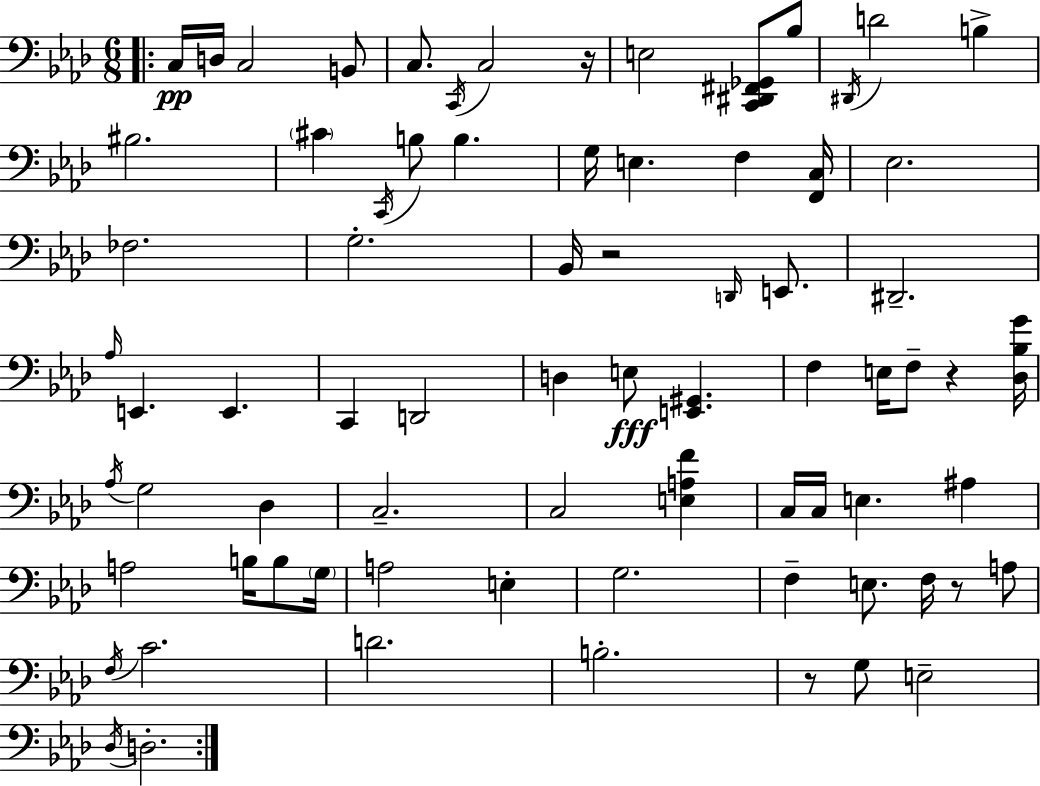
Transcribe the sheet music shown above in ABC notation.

X:1
T:
M:6/8
L:1/8
K:Fm clef=bass
|: !pp!C,/2 =D,/2 C,4 =B,, | C,3/2 {/C,,/2} C,4 z/2 | =E,4 [C,,^D,,^F,,_G,,] B, | {/^D,,/2} =D4 !accent!=B,2 |
^B,6 | ^C2 {/=C,,/2} =B, =B,3 | G,/2 =E,3 F,2 [F,,C,]/2 | E,6 |
_F,6 | .G,6 | B,,/2 z4 {=D,,/2} =E,,3/2 | !tenuto!^D,,6 |
{A,/2} =E,,3 =E,,3 | C,,2 =D,,4 | =D,2 !fff!=E, [=E,,^G,,]3 | F,2 =E,/2 !tenuto!F, z2 [D,B,G]/2 |
{/A,/2} G,4 D,2 | !tenuto!C,6 | C,4 [=E,=A,F]2 | C,/2 C,/2 =E,3 ^A,2 |
=A,4 =B,/2 =B, G,/2 | =A,4 .=E,2 | G,6 | !tenuto!F,2 =E,3/2 F,/2 z =A, |
{/F,/2} C6 | =D6 | .=B,6 | z G, !tenuto!=E,4 |
{/D,/2} .=D,6 :|